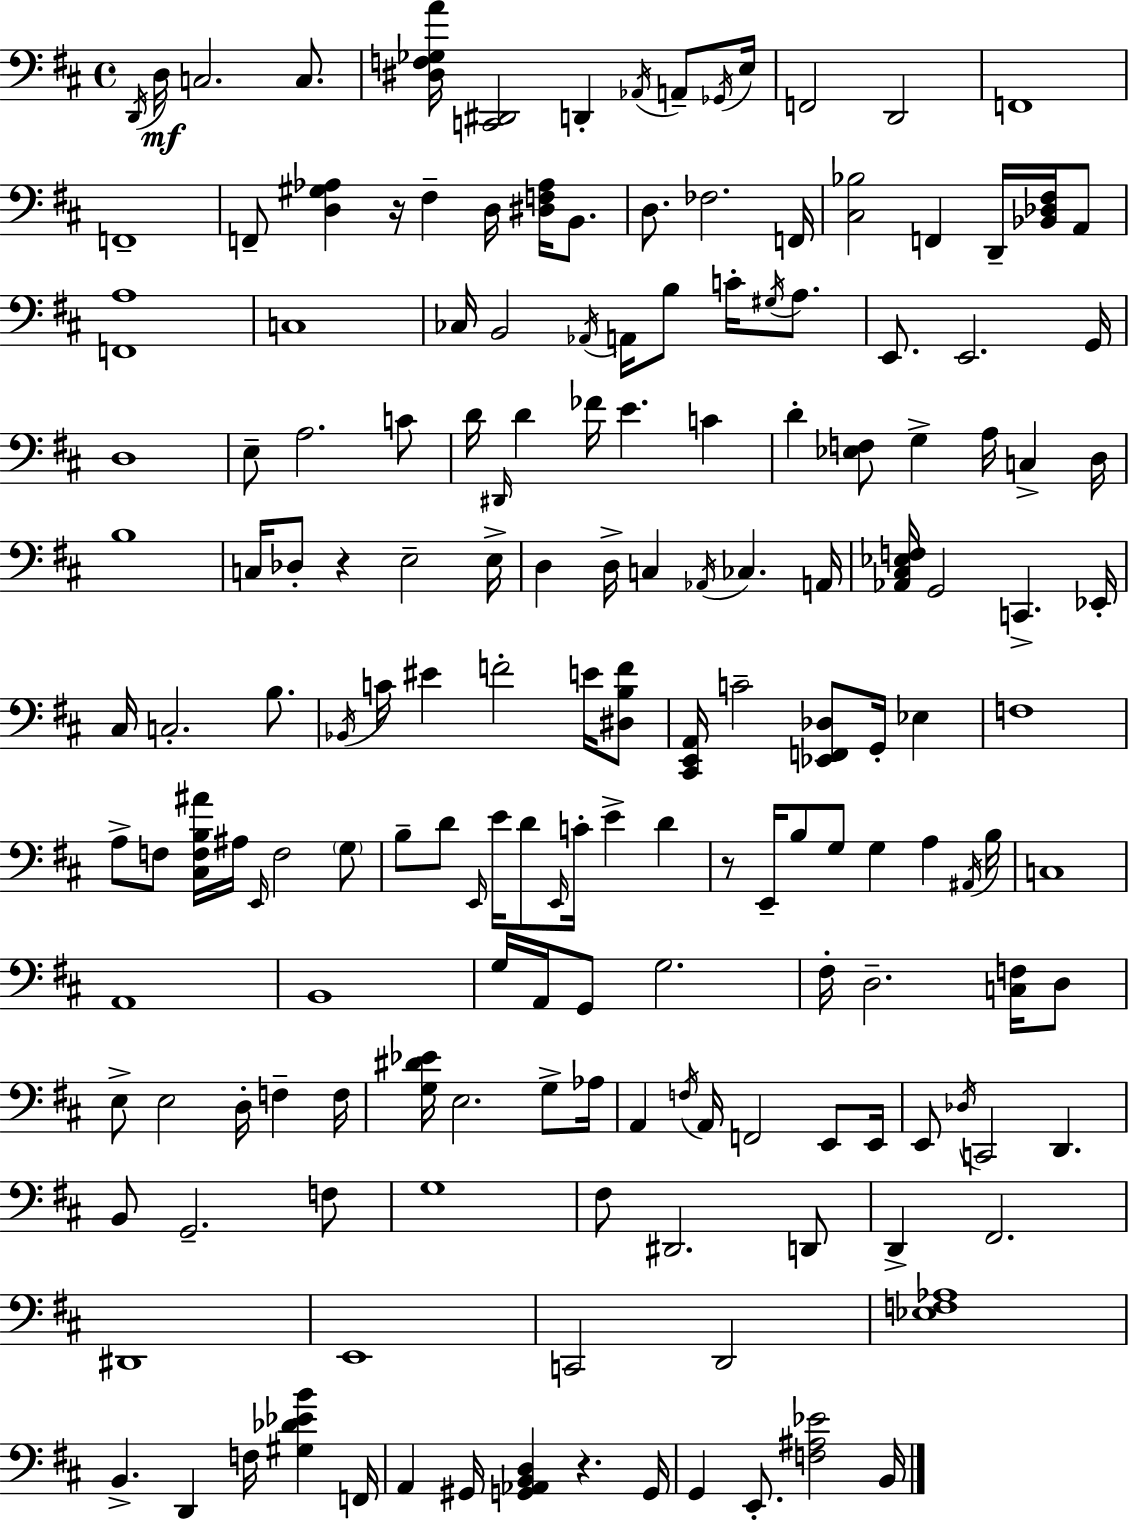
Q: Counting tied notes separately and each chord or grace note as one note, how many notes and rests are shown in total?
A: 172